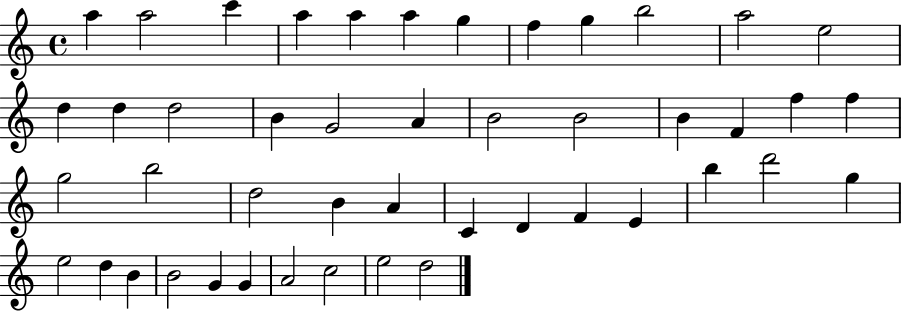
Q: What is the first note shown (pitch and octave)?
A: A5